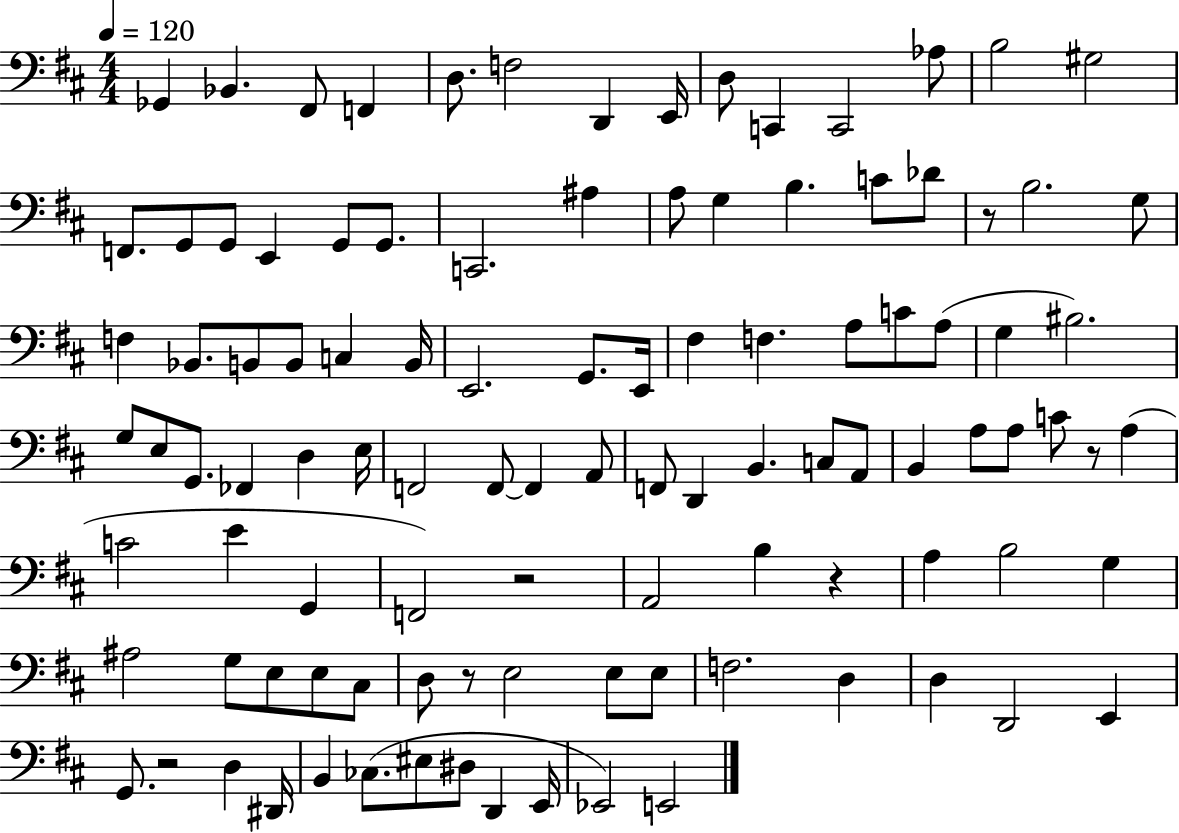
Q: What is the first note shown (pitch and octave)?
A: Gb2